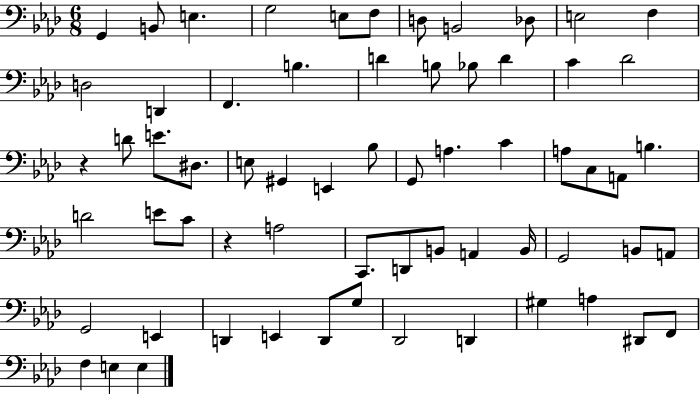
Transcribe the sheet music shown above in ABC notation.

X:1
T:
M:6/8
L:1/8
K:Ab clef=bass
G,,2 =B,, =E,3 | G,4 =E, F, | =D, =B,,4 _D, | =E,4 F,2 |
=D,4 =D,,2 | F,,3 =B,3 | =D2 =B, _B, =D2 | C2 D4 |
z2 =D =E3/2 ^D,3/2 | =E, ^G,,2 =E,,2 B, | G,, =A,3 C2 | =A, C, =A,, =B,3 |
=D4 =E C | z2 =A,4 | C,,3/2 =D,, =B,, =A,,2 =B,,/2 | G,,4 =B,, =A,, |
G,,4 =E,,2 | =D,,2 =E,,2 =D,, G, | D,,4 =D,,2 | ^G,2 =A,2 ^D,, F,, |
F,2 =E,2 =E,2 |]